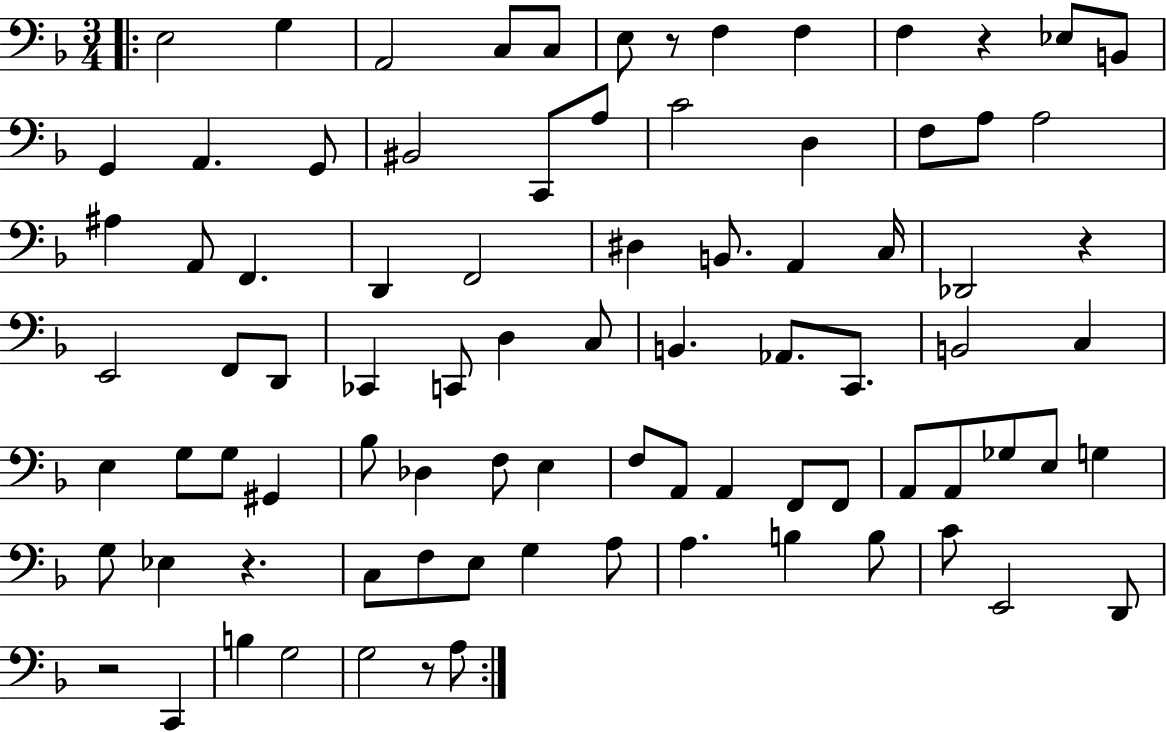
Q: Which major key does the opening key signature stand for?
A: F major